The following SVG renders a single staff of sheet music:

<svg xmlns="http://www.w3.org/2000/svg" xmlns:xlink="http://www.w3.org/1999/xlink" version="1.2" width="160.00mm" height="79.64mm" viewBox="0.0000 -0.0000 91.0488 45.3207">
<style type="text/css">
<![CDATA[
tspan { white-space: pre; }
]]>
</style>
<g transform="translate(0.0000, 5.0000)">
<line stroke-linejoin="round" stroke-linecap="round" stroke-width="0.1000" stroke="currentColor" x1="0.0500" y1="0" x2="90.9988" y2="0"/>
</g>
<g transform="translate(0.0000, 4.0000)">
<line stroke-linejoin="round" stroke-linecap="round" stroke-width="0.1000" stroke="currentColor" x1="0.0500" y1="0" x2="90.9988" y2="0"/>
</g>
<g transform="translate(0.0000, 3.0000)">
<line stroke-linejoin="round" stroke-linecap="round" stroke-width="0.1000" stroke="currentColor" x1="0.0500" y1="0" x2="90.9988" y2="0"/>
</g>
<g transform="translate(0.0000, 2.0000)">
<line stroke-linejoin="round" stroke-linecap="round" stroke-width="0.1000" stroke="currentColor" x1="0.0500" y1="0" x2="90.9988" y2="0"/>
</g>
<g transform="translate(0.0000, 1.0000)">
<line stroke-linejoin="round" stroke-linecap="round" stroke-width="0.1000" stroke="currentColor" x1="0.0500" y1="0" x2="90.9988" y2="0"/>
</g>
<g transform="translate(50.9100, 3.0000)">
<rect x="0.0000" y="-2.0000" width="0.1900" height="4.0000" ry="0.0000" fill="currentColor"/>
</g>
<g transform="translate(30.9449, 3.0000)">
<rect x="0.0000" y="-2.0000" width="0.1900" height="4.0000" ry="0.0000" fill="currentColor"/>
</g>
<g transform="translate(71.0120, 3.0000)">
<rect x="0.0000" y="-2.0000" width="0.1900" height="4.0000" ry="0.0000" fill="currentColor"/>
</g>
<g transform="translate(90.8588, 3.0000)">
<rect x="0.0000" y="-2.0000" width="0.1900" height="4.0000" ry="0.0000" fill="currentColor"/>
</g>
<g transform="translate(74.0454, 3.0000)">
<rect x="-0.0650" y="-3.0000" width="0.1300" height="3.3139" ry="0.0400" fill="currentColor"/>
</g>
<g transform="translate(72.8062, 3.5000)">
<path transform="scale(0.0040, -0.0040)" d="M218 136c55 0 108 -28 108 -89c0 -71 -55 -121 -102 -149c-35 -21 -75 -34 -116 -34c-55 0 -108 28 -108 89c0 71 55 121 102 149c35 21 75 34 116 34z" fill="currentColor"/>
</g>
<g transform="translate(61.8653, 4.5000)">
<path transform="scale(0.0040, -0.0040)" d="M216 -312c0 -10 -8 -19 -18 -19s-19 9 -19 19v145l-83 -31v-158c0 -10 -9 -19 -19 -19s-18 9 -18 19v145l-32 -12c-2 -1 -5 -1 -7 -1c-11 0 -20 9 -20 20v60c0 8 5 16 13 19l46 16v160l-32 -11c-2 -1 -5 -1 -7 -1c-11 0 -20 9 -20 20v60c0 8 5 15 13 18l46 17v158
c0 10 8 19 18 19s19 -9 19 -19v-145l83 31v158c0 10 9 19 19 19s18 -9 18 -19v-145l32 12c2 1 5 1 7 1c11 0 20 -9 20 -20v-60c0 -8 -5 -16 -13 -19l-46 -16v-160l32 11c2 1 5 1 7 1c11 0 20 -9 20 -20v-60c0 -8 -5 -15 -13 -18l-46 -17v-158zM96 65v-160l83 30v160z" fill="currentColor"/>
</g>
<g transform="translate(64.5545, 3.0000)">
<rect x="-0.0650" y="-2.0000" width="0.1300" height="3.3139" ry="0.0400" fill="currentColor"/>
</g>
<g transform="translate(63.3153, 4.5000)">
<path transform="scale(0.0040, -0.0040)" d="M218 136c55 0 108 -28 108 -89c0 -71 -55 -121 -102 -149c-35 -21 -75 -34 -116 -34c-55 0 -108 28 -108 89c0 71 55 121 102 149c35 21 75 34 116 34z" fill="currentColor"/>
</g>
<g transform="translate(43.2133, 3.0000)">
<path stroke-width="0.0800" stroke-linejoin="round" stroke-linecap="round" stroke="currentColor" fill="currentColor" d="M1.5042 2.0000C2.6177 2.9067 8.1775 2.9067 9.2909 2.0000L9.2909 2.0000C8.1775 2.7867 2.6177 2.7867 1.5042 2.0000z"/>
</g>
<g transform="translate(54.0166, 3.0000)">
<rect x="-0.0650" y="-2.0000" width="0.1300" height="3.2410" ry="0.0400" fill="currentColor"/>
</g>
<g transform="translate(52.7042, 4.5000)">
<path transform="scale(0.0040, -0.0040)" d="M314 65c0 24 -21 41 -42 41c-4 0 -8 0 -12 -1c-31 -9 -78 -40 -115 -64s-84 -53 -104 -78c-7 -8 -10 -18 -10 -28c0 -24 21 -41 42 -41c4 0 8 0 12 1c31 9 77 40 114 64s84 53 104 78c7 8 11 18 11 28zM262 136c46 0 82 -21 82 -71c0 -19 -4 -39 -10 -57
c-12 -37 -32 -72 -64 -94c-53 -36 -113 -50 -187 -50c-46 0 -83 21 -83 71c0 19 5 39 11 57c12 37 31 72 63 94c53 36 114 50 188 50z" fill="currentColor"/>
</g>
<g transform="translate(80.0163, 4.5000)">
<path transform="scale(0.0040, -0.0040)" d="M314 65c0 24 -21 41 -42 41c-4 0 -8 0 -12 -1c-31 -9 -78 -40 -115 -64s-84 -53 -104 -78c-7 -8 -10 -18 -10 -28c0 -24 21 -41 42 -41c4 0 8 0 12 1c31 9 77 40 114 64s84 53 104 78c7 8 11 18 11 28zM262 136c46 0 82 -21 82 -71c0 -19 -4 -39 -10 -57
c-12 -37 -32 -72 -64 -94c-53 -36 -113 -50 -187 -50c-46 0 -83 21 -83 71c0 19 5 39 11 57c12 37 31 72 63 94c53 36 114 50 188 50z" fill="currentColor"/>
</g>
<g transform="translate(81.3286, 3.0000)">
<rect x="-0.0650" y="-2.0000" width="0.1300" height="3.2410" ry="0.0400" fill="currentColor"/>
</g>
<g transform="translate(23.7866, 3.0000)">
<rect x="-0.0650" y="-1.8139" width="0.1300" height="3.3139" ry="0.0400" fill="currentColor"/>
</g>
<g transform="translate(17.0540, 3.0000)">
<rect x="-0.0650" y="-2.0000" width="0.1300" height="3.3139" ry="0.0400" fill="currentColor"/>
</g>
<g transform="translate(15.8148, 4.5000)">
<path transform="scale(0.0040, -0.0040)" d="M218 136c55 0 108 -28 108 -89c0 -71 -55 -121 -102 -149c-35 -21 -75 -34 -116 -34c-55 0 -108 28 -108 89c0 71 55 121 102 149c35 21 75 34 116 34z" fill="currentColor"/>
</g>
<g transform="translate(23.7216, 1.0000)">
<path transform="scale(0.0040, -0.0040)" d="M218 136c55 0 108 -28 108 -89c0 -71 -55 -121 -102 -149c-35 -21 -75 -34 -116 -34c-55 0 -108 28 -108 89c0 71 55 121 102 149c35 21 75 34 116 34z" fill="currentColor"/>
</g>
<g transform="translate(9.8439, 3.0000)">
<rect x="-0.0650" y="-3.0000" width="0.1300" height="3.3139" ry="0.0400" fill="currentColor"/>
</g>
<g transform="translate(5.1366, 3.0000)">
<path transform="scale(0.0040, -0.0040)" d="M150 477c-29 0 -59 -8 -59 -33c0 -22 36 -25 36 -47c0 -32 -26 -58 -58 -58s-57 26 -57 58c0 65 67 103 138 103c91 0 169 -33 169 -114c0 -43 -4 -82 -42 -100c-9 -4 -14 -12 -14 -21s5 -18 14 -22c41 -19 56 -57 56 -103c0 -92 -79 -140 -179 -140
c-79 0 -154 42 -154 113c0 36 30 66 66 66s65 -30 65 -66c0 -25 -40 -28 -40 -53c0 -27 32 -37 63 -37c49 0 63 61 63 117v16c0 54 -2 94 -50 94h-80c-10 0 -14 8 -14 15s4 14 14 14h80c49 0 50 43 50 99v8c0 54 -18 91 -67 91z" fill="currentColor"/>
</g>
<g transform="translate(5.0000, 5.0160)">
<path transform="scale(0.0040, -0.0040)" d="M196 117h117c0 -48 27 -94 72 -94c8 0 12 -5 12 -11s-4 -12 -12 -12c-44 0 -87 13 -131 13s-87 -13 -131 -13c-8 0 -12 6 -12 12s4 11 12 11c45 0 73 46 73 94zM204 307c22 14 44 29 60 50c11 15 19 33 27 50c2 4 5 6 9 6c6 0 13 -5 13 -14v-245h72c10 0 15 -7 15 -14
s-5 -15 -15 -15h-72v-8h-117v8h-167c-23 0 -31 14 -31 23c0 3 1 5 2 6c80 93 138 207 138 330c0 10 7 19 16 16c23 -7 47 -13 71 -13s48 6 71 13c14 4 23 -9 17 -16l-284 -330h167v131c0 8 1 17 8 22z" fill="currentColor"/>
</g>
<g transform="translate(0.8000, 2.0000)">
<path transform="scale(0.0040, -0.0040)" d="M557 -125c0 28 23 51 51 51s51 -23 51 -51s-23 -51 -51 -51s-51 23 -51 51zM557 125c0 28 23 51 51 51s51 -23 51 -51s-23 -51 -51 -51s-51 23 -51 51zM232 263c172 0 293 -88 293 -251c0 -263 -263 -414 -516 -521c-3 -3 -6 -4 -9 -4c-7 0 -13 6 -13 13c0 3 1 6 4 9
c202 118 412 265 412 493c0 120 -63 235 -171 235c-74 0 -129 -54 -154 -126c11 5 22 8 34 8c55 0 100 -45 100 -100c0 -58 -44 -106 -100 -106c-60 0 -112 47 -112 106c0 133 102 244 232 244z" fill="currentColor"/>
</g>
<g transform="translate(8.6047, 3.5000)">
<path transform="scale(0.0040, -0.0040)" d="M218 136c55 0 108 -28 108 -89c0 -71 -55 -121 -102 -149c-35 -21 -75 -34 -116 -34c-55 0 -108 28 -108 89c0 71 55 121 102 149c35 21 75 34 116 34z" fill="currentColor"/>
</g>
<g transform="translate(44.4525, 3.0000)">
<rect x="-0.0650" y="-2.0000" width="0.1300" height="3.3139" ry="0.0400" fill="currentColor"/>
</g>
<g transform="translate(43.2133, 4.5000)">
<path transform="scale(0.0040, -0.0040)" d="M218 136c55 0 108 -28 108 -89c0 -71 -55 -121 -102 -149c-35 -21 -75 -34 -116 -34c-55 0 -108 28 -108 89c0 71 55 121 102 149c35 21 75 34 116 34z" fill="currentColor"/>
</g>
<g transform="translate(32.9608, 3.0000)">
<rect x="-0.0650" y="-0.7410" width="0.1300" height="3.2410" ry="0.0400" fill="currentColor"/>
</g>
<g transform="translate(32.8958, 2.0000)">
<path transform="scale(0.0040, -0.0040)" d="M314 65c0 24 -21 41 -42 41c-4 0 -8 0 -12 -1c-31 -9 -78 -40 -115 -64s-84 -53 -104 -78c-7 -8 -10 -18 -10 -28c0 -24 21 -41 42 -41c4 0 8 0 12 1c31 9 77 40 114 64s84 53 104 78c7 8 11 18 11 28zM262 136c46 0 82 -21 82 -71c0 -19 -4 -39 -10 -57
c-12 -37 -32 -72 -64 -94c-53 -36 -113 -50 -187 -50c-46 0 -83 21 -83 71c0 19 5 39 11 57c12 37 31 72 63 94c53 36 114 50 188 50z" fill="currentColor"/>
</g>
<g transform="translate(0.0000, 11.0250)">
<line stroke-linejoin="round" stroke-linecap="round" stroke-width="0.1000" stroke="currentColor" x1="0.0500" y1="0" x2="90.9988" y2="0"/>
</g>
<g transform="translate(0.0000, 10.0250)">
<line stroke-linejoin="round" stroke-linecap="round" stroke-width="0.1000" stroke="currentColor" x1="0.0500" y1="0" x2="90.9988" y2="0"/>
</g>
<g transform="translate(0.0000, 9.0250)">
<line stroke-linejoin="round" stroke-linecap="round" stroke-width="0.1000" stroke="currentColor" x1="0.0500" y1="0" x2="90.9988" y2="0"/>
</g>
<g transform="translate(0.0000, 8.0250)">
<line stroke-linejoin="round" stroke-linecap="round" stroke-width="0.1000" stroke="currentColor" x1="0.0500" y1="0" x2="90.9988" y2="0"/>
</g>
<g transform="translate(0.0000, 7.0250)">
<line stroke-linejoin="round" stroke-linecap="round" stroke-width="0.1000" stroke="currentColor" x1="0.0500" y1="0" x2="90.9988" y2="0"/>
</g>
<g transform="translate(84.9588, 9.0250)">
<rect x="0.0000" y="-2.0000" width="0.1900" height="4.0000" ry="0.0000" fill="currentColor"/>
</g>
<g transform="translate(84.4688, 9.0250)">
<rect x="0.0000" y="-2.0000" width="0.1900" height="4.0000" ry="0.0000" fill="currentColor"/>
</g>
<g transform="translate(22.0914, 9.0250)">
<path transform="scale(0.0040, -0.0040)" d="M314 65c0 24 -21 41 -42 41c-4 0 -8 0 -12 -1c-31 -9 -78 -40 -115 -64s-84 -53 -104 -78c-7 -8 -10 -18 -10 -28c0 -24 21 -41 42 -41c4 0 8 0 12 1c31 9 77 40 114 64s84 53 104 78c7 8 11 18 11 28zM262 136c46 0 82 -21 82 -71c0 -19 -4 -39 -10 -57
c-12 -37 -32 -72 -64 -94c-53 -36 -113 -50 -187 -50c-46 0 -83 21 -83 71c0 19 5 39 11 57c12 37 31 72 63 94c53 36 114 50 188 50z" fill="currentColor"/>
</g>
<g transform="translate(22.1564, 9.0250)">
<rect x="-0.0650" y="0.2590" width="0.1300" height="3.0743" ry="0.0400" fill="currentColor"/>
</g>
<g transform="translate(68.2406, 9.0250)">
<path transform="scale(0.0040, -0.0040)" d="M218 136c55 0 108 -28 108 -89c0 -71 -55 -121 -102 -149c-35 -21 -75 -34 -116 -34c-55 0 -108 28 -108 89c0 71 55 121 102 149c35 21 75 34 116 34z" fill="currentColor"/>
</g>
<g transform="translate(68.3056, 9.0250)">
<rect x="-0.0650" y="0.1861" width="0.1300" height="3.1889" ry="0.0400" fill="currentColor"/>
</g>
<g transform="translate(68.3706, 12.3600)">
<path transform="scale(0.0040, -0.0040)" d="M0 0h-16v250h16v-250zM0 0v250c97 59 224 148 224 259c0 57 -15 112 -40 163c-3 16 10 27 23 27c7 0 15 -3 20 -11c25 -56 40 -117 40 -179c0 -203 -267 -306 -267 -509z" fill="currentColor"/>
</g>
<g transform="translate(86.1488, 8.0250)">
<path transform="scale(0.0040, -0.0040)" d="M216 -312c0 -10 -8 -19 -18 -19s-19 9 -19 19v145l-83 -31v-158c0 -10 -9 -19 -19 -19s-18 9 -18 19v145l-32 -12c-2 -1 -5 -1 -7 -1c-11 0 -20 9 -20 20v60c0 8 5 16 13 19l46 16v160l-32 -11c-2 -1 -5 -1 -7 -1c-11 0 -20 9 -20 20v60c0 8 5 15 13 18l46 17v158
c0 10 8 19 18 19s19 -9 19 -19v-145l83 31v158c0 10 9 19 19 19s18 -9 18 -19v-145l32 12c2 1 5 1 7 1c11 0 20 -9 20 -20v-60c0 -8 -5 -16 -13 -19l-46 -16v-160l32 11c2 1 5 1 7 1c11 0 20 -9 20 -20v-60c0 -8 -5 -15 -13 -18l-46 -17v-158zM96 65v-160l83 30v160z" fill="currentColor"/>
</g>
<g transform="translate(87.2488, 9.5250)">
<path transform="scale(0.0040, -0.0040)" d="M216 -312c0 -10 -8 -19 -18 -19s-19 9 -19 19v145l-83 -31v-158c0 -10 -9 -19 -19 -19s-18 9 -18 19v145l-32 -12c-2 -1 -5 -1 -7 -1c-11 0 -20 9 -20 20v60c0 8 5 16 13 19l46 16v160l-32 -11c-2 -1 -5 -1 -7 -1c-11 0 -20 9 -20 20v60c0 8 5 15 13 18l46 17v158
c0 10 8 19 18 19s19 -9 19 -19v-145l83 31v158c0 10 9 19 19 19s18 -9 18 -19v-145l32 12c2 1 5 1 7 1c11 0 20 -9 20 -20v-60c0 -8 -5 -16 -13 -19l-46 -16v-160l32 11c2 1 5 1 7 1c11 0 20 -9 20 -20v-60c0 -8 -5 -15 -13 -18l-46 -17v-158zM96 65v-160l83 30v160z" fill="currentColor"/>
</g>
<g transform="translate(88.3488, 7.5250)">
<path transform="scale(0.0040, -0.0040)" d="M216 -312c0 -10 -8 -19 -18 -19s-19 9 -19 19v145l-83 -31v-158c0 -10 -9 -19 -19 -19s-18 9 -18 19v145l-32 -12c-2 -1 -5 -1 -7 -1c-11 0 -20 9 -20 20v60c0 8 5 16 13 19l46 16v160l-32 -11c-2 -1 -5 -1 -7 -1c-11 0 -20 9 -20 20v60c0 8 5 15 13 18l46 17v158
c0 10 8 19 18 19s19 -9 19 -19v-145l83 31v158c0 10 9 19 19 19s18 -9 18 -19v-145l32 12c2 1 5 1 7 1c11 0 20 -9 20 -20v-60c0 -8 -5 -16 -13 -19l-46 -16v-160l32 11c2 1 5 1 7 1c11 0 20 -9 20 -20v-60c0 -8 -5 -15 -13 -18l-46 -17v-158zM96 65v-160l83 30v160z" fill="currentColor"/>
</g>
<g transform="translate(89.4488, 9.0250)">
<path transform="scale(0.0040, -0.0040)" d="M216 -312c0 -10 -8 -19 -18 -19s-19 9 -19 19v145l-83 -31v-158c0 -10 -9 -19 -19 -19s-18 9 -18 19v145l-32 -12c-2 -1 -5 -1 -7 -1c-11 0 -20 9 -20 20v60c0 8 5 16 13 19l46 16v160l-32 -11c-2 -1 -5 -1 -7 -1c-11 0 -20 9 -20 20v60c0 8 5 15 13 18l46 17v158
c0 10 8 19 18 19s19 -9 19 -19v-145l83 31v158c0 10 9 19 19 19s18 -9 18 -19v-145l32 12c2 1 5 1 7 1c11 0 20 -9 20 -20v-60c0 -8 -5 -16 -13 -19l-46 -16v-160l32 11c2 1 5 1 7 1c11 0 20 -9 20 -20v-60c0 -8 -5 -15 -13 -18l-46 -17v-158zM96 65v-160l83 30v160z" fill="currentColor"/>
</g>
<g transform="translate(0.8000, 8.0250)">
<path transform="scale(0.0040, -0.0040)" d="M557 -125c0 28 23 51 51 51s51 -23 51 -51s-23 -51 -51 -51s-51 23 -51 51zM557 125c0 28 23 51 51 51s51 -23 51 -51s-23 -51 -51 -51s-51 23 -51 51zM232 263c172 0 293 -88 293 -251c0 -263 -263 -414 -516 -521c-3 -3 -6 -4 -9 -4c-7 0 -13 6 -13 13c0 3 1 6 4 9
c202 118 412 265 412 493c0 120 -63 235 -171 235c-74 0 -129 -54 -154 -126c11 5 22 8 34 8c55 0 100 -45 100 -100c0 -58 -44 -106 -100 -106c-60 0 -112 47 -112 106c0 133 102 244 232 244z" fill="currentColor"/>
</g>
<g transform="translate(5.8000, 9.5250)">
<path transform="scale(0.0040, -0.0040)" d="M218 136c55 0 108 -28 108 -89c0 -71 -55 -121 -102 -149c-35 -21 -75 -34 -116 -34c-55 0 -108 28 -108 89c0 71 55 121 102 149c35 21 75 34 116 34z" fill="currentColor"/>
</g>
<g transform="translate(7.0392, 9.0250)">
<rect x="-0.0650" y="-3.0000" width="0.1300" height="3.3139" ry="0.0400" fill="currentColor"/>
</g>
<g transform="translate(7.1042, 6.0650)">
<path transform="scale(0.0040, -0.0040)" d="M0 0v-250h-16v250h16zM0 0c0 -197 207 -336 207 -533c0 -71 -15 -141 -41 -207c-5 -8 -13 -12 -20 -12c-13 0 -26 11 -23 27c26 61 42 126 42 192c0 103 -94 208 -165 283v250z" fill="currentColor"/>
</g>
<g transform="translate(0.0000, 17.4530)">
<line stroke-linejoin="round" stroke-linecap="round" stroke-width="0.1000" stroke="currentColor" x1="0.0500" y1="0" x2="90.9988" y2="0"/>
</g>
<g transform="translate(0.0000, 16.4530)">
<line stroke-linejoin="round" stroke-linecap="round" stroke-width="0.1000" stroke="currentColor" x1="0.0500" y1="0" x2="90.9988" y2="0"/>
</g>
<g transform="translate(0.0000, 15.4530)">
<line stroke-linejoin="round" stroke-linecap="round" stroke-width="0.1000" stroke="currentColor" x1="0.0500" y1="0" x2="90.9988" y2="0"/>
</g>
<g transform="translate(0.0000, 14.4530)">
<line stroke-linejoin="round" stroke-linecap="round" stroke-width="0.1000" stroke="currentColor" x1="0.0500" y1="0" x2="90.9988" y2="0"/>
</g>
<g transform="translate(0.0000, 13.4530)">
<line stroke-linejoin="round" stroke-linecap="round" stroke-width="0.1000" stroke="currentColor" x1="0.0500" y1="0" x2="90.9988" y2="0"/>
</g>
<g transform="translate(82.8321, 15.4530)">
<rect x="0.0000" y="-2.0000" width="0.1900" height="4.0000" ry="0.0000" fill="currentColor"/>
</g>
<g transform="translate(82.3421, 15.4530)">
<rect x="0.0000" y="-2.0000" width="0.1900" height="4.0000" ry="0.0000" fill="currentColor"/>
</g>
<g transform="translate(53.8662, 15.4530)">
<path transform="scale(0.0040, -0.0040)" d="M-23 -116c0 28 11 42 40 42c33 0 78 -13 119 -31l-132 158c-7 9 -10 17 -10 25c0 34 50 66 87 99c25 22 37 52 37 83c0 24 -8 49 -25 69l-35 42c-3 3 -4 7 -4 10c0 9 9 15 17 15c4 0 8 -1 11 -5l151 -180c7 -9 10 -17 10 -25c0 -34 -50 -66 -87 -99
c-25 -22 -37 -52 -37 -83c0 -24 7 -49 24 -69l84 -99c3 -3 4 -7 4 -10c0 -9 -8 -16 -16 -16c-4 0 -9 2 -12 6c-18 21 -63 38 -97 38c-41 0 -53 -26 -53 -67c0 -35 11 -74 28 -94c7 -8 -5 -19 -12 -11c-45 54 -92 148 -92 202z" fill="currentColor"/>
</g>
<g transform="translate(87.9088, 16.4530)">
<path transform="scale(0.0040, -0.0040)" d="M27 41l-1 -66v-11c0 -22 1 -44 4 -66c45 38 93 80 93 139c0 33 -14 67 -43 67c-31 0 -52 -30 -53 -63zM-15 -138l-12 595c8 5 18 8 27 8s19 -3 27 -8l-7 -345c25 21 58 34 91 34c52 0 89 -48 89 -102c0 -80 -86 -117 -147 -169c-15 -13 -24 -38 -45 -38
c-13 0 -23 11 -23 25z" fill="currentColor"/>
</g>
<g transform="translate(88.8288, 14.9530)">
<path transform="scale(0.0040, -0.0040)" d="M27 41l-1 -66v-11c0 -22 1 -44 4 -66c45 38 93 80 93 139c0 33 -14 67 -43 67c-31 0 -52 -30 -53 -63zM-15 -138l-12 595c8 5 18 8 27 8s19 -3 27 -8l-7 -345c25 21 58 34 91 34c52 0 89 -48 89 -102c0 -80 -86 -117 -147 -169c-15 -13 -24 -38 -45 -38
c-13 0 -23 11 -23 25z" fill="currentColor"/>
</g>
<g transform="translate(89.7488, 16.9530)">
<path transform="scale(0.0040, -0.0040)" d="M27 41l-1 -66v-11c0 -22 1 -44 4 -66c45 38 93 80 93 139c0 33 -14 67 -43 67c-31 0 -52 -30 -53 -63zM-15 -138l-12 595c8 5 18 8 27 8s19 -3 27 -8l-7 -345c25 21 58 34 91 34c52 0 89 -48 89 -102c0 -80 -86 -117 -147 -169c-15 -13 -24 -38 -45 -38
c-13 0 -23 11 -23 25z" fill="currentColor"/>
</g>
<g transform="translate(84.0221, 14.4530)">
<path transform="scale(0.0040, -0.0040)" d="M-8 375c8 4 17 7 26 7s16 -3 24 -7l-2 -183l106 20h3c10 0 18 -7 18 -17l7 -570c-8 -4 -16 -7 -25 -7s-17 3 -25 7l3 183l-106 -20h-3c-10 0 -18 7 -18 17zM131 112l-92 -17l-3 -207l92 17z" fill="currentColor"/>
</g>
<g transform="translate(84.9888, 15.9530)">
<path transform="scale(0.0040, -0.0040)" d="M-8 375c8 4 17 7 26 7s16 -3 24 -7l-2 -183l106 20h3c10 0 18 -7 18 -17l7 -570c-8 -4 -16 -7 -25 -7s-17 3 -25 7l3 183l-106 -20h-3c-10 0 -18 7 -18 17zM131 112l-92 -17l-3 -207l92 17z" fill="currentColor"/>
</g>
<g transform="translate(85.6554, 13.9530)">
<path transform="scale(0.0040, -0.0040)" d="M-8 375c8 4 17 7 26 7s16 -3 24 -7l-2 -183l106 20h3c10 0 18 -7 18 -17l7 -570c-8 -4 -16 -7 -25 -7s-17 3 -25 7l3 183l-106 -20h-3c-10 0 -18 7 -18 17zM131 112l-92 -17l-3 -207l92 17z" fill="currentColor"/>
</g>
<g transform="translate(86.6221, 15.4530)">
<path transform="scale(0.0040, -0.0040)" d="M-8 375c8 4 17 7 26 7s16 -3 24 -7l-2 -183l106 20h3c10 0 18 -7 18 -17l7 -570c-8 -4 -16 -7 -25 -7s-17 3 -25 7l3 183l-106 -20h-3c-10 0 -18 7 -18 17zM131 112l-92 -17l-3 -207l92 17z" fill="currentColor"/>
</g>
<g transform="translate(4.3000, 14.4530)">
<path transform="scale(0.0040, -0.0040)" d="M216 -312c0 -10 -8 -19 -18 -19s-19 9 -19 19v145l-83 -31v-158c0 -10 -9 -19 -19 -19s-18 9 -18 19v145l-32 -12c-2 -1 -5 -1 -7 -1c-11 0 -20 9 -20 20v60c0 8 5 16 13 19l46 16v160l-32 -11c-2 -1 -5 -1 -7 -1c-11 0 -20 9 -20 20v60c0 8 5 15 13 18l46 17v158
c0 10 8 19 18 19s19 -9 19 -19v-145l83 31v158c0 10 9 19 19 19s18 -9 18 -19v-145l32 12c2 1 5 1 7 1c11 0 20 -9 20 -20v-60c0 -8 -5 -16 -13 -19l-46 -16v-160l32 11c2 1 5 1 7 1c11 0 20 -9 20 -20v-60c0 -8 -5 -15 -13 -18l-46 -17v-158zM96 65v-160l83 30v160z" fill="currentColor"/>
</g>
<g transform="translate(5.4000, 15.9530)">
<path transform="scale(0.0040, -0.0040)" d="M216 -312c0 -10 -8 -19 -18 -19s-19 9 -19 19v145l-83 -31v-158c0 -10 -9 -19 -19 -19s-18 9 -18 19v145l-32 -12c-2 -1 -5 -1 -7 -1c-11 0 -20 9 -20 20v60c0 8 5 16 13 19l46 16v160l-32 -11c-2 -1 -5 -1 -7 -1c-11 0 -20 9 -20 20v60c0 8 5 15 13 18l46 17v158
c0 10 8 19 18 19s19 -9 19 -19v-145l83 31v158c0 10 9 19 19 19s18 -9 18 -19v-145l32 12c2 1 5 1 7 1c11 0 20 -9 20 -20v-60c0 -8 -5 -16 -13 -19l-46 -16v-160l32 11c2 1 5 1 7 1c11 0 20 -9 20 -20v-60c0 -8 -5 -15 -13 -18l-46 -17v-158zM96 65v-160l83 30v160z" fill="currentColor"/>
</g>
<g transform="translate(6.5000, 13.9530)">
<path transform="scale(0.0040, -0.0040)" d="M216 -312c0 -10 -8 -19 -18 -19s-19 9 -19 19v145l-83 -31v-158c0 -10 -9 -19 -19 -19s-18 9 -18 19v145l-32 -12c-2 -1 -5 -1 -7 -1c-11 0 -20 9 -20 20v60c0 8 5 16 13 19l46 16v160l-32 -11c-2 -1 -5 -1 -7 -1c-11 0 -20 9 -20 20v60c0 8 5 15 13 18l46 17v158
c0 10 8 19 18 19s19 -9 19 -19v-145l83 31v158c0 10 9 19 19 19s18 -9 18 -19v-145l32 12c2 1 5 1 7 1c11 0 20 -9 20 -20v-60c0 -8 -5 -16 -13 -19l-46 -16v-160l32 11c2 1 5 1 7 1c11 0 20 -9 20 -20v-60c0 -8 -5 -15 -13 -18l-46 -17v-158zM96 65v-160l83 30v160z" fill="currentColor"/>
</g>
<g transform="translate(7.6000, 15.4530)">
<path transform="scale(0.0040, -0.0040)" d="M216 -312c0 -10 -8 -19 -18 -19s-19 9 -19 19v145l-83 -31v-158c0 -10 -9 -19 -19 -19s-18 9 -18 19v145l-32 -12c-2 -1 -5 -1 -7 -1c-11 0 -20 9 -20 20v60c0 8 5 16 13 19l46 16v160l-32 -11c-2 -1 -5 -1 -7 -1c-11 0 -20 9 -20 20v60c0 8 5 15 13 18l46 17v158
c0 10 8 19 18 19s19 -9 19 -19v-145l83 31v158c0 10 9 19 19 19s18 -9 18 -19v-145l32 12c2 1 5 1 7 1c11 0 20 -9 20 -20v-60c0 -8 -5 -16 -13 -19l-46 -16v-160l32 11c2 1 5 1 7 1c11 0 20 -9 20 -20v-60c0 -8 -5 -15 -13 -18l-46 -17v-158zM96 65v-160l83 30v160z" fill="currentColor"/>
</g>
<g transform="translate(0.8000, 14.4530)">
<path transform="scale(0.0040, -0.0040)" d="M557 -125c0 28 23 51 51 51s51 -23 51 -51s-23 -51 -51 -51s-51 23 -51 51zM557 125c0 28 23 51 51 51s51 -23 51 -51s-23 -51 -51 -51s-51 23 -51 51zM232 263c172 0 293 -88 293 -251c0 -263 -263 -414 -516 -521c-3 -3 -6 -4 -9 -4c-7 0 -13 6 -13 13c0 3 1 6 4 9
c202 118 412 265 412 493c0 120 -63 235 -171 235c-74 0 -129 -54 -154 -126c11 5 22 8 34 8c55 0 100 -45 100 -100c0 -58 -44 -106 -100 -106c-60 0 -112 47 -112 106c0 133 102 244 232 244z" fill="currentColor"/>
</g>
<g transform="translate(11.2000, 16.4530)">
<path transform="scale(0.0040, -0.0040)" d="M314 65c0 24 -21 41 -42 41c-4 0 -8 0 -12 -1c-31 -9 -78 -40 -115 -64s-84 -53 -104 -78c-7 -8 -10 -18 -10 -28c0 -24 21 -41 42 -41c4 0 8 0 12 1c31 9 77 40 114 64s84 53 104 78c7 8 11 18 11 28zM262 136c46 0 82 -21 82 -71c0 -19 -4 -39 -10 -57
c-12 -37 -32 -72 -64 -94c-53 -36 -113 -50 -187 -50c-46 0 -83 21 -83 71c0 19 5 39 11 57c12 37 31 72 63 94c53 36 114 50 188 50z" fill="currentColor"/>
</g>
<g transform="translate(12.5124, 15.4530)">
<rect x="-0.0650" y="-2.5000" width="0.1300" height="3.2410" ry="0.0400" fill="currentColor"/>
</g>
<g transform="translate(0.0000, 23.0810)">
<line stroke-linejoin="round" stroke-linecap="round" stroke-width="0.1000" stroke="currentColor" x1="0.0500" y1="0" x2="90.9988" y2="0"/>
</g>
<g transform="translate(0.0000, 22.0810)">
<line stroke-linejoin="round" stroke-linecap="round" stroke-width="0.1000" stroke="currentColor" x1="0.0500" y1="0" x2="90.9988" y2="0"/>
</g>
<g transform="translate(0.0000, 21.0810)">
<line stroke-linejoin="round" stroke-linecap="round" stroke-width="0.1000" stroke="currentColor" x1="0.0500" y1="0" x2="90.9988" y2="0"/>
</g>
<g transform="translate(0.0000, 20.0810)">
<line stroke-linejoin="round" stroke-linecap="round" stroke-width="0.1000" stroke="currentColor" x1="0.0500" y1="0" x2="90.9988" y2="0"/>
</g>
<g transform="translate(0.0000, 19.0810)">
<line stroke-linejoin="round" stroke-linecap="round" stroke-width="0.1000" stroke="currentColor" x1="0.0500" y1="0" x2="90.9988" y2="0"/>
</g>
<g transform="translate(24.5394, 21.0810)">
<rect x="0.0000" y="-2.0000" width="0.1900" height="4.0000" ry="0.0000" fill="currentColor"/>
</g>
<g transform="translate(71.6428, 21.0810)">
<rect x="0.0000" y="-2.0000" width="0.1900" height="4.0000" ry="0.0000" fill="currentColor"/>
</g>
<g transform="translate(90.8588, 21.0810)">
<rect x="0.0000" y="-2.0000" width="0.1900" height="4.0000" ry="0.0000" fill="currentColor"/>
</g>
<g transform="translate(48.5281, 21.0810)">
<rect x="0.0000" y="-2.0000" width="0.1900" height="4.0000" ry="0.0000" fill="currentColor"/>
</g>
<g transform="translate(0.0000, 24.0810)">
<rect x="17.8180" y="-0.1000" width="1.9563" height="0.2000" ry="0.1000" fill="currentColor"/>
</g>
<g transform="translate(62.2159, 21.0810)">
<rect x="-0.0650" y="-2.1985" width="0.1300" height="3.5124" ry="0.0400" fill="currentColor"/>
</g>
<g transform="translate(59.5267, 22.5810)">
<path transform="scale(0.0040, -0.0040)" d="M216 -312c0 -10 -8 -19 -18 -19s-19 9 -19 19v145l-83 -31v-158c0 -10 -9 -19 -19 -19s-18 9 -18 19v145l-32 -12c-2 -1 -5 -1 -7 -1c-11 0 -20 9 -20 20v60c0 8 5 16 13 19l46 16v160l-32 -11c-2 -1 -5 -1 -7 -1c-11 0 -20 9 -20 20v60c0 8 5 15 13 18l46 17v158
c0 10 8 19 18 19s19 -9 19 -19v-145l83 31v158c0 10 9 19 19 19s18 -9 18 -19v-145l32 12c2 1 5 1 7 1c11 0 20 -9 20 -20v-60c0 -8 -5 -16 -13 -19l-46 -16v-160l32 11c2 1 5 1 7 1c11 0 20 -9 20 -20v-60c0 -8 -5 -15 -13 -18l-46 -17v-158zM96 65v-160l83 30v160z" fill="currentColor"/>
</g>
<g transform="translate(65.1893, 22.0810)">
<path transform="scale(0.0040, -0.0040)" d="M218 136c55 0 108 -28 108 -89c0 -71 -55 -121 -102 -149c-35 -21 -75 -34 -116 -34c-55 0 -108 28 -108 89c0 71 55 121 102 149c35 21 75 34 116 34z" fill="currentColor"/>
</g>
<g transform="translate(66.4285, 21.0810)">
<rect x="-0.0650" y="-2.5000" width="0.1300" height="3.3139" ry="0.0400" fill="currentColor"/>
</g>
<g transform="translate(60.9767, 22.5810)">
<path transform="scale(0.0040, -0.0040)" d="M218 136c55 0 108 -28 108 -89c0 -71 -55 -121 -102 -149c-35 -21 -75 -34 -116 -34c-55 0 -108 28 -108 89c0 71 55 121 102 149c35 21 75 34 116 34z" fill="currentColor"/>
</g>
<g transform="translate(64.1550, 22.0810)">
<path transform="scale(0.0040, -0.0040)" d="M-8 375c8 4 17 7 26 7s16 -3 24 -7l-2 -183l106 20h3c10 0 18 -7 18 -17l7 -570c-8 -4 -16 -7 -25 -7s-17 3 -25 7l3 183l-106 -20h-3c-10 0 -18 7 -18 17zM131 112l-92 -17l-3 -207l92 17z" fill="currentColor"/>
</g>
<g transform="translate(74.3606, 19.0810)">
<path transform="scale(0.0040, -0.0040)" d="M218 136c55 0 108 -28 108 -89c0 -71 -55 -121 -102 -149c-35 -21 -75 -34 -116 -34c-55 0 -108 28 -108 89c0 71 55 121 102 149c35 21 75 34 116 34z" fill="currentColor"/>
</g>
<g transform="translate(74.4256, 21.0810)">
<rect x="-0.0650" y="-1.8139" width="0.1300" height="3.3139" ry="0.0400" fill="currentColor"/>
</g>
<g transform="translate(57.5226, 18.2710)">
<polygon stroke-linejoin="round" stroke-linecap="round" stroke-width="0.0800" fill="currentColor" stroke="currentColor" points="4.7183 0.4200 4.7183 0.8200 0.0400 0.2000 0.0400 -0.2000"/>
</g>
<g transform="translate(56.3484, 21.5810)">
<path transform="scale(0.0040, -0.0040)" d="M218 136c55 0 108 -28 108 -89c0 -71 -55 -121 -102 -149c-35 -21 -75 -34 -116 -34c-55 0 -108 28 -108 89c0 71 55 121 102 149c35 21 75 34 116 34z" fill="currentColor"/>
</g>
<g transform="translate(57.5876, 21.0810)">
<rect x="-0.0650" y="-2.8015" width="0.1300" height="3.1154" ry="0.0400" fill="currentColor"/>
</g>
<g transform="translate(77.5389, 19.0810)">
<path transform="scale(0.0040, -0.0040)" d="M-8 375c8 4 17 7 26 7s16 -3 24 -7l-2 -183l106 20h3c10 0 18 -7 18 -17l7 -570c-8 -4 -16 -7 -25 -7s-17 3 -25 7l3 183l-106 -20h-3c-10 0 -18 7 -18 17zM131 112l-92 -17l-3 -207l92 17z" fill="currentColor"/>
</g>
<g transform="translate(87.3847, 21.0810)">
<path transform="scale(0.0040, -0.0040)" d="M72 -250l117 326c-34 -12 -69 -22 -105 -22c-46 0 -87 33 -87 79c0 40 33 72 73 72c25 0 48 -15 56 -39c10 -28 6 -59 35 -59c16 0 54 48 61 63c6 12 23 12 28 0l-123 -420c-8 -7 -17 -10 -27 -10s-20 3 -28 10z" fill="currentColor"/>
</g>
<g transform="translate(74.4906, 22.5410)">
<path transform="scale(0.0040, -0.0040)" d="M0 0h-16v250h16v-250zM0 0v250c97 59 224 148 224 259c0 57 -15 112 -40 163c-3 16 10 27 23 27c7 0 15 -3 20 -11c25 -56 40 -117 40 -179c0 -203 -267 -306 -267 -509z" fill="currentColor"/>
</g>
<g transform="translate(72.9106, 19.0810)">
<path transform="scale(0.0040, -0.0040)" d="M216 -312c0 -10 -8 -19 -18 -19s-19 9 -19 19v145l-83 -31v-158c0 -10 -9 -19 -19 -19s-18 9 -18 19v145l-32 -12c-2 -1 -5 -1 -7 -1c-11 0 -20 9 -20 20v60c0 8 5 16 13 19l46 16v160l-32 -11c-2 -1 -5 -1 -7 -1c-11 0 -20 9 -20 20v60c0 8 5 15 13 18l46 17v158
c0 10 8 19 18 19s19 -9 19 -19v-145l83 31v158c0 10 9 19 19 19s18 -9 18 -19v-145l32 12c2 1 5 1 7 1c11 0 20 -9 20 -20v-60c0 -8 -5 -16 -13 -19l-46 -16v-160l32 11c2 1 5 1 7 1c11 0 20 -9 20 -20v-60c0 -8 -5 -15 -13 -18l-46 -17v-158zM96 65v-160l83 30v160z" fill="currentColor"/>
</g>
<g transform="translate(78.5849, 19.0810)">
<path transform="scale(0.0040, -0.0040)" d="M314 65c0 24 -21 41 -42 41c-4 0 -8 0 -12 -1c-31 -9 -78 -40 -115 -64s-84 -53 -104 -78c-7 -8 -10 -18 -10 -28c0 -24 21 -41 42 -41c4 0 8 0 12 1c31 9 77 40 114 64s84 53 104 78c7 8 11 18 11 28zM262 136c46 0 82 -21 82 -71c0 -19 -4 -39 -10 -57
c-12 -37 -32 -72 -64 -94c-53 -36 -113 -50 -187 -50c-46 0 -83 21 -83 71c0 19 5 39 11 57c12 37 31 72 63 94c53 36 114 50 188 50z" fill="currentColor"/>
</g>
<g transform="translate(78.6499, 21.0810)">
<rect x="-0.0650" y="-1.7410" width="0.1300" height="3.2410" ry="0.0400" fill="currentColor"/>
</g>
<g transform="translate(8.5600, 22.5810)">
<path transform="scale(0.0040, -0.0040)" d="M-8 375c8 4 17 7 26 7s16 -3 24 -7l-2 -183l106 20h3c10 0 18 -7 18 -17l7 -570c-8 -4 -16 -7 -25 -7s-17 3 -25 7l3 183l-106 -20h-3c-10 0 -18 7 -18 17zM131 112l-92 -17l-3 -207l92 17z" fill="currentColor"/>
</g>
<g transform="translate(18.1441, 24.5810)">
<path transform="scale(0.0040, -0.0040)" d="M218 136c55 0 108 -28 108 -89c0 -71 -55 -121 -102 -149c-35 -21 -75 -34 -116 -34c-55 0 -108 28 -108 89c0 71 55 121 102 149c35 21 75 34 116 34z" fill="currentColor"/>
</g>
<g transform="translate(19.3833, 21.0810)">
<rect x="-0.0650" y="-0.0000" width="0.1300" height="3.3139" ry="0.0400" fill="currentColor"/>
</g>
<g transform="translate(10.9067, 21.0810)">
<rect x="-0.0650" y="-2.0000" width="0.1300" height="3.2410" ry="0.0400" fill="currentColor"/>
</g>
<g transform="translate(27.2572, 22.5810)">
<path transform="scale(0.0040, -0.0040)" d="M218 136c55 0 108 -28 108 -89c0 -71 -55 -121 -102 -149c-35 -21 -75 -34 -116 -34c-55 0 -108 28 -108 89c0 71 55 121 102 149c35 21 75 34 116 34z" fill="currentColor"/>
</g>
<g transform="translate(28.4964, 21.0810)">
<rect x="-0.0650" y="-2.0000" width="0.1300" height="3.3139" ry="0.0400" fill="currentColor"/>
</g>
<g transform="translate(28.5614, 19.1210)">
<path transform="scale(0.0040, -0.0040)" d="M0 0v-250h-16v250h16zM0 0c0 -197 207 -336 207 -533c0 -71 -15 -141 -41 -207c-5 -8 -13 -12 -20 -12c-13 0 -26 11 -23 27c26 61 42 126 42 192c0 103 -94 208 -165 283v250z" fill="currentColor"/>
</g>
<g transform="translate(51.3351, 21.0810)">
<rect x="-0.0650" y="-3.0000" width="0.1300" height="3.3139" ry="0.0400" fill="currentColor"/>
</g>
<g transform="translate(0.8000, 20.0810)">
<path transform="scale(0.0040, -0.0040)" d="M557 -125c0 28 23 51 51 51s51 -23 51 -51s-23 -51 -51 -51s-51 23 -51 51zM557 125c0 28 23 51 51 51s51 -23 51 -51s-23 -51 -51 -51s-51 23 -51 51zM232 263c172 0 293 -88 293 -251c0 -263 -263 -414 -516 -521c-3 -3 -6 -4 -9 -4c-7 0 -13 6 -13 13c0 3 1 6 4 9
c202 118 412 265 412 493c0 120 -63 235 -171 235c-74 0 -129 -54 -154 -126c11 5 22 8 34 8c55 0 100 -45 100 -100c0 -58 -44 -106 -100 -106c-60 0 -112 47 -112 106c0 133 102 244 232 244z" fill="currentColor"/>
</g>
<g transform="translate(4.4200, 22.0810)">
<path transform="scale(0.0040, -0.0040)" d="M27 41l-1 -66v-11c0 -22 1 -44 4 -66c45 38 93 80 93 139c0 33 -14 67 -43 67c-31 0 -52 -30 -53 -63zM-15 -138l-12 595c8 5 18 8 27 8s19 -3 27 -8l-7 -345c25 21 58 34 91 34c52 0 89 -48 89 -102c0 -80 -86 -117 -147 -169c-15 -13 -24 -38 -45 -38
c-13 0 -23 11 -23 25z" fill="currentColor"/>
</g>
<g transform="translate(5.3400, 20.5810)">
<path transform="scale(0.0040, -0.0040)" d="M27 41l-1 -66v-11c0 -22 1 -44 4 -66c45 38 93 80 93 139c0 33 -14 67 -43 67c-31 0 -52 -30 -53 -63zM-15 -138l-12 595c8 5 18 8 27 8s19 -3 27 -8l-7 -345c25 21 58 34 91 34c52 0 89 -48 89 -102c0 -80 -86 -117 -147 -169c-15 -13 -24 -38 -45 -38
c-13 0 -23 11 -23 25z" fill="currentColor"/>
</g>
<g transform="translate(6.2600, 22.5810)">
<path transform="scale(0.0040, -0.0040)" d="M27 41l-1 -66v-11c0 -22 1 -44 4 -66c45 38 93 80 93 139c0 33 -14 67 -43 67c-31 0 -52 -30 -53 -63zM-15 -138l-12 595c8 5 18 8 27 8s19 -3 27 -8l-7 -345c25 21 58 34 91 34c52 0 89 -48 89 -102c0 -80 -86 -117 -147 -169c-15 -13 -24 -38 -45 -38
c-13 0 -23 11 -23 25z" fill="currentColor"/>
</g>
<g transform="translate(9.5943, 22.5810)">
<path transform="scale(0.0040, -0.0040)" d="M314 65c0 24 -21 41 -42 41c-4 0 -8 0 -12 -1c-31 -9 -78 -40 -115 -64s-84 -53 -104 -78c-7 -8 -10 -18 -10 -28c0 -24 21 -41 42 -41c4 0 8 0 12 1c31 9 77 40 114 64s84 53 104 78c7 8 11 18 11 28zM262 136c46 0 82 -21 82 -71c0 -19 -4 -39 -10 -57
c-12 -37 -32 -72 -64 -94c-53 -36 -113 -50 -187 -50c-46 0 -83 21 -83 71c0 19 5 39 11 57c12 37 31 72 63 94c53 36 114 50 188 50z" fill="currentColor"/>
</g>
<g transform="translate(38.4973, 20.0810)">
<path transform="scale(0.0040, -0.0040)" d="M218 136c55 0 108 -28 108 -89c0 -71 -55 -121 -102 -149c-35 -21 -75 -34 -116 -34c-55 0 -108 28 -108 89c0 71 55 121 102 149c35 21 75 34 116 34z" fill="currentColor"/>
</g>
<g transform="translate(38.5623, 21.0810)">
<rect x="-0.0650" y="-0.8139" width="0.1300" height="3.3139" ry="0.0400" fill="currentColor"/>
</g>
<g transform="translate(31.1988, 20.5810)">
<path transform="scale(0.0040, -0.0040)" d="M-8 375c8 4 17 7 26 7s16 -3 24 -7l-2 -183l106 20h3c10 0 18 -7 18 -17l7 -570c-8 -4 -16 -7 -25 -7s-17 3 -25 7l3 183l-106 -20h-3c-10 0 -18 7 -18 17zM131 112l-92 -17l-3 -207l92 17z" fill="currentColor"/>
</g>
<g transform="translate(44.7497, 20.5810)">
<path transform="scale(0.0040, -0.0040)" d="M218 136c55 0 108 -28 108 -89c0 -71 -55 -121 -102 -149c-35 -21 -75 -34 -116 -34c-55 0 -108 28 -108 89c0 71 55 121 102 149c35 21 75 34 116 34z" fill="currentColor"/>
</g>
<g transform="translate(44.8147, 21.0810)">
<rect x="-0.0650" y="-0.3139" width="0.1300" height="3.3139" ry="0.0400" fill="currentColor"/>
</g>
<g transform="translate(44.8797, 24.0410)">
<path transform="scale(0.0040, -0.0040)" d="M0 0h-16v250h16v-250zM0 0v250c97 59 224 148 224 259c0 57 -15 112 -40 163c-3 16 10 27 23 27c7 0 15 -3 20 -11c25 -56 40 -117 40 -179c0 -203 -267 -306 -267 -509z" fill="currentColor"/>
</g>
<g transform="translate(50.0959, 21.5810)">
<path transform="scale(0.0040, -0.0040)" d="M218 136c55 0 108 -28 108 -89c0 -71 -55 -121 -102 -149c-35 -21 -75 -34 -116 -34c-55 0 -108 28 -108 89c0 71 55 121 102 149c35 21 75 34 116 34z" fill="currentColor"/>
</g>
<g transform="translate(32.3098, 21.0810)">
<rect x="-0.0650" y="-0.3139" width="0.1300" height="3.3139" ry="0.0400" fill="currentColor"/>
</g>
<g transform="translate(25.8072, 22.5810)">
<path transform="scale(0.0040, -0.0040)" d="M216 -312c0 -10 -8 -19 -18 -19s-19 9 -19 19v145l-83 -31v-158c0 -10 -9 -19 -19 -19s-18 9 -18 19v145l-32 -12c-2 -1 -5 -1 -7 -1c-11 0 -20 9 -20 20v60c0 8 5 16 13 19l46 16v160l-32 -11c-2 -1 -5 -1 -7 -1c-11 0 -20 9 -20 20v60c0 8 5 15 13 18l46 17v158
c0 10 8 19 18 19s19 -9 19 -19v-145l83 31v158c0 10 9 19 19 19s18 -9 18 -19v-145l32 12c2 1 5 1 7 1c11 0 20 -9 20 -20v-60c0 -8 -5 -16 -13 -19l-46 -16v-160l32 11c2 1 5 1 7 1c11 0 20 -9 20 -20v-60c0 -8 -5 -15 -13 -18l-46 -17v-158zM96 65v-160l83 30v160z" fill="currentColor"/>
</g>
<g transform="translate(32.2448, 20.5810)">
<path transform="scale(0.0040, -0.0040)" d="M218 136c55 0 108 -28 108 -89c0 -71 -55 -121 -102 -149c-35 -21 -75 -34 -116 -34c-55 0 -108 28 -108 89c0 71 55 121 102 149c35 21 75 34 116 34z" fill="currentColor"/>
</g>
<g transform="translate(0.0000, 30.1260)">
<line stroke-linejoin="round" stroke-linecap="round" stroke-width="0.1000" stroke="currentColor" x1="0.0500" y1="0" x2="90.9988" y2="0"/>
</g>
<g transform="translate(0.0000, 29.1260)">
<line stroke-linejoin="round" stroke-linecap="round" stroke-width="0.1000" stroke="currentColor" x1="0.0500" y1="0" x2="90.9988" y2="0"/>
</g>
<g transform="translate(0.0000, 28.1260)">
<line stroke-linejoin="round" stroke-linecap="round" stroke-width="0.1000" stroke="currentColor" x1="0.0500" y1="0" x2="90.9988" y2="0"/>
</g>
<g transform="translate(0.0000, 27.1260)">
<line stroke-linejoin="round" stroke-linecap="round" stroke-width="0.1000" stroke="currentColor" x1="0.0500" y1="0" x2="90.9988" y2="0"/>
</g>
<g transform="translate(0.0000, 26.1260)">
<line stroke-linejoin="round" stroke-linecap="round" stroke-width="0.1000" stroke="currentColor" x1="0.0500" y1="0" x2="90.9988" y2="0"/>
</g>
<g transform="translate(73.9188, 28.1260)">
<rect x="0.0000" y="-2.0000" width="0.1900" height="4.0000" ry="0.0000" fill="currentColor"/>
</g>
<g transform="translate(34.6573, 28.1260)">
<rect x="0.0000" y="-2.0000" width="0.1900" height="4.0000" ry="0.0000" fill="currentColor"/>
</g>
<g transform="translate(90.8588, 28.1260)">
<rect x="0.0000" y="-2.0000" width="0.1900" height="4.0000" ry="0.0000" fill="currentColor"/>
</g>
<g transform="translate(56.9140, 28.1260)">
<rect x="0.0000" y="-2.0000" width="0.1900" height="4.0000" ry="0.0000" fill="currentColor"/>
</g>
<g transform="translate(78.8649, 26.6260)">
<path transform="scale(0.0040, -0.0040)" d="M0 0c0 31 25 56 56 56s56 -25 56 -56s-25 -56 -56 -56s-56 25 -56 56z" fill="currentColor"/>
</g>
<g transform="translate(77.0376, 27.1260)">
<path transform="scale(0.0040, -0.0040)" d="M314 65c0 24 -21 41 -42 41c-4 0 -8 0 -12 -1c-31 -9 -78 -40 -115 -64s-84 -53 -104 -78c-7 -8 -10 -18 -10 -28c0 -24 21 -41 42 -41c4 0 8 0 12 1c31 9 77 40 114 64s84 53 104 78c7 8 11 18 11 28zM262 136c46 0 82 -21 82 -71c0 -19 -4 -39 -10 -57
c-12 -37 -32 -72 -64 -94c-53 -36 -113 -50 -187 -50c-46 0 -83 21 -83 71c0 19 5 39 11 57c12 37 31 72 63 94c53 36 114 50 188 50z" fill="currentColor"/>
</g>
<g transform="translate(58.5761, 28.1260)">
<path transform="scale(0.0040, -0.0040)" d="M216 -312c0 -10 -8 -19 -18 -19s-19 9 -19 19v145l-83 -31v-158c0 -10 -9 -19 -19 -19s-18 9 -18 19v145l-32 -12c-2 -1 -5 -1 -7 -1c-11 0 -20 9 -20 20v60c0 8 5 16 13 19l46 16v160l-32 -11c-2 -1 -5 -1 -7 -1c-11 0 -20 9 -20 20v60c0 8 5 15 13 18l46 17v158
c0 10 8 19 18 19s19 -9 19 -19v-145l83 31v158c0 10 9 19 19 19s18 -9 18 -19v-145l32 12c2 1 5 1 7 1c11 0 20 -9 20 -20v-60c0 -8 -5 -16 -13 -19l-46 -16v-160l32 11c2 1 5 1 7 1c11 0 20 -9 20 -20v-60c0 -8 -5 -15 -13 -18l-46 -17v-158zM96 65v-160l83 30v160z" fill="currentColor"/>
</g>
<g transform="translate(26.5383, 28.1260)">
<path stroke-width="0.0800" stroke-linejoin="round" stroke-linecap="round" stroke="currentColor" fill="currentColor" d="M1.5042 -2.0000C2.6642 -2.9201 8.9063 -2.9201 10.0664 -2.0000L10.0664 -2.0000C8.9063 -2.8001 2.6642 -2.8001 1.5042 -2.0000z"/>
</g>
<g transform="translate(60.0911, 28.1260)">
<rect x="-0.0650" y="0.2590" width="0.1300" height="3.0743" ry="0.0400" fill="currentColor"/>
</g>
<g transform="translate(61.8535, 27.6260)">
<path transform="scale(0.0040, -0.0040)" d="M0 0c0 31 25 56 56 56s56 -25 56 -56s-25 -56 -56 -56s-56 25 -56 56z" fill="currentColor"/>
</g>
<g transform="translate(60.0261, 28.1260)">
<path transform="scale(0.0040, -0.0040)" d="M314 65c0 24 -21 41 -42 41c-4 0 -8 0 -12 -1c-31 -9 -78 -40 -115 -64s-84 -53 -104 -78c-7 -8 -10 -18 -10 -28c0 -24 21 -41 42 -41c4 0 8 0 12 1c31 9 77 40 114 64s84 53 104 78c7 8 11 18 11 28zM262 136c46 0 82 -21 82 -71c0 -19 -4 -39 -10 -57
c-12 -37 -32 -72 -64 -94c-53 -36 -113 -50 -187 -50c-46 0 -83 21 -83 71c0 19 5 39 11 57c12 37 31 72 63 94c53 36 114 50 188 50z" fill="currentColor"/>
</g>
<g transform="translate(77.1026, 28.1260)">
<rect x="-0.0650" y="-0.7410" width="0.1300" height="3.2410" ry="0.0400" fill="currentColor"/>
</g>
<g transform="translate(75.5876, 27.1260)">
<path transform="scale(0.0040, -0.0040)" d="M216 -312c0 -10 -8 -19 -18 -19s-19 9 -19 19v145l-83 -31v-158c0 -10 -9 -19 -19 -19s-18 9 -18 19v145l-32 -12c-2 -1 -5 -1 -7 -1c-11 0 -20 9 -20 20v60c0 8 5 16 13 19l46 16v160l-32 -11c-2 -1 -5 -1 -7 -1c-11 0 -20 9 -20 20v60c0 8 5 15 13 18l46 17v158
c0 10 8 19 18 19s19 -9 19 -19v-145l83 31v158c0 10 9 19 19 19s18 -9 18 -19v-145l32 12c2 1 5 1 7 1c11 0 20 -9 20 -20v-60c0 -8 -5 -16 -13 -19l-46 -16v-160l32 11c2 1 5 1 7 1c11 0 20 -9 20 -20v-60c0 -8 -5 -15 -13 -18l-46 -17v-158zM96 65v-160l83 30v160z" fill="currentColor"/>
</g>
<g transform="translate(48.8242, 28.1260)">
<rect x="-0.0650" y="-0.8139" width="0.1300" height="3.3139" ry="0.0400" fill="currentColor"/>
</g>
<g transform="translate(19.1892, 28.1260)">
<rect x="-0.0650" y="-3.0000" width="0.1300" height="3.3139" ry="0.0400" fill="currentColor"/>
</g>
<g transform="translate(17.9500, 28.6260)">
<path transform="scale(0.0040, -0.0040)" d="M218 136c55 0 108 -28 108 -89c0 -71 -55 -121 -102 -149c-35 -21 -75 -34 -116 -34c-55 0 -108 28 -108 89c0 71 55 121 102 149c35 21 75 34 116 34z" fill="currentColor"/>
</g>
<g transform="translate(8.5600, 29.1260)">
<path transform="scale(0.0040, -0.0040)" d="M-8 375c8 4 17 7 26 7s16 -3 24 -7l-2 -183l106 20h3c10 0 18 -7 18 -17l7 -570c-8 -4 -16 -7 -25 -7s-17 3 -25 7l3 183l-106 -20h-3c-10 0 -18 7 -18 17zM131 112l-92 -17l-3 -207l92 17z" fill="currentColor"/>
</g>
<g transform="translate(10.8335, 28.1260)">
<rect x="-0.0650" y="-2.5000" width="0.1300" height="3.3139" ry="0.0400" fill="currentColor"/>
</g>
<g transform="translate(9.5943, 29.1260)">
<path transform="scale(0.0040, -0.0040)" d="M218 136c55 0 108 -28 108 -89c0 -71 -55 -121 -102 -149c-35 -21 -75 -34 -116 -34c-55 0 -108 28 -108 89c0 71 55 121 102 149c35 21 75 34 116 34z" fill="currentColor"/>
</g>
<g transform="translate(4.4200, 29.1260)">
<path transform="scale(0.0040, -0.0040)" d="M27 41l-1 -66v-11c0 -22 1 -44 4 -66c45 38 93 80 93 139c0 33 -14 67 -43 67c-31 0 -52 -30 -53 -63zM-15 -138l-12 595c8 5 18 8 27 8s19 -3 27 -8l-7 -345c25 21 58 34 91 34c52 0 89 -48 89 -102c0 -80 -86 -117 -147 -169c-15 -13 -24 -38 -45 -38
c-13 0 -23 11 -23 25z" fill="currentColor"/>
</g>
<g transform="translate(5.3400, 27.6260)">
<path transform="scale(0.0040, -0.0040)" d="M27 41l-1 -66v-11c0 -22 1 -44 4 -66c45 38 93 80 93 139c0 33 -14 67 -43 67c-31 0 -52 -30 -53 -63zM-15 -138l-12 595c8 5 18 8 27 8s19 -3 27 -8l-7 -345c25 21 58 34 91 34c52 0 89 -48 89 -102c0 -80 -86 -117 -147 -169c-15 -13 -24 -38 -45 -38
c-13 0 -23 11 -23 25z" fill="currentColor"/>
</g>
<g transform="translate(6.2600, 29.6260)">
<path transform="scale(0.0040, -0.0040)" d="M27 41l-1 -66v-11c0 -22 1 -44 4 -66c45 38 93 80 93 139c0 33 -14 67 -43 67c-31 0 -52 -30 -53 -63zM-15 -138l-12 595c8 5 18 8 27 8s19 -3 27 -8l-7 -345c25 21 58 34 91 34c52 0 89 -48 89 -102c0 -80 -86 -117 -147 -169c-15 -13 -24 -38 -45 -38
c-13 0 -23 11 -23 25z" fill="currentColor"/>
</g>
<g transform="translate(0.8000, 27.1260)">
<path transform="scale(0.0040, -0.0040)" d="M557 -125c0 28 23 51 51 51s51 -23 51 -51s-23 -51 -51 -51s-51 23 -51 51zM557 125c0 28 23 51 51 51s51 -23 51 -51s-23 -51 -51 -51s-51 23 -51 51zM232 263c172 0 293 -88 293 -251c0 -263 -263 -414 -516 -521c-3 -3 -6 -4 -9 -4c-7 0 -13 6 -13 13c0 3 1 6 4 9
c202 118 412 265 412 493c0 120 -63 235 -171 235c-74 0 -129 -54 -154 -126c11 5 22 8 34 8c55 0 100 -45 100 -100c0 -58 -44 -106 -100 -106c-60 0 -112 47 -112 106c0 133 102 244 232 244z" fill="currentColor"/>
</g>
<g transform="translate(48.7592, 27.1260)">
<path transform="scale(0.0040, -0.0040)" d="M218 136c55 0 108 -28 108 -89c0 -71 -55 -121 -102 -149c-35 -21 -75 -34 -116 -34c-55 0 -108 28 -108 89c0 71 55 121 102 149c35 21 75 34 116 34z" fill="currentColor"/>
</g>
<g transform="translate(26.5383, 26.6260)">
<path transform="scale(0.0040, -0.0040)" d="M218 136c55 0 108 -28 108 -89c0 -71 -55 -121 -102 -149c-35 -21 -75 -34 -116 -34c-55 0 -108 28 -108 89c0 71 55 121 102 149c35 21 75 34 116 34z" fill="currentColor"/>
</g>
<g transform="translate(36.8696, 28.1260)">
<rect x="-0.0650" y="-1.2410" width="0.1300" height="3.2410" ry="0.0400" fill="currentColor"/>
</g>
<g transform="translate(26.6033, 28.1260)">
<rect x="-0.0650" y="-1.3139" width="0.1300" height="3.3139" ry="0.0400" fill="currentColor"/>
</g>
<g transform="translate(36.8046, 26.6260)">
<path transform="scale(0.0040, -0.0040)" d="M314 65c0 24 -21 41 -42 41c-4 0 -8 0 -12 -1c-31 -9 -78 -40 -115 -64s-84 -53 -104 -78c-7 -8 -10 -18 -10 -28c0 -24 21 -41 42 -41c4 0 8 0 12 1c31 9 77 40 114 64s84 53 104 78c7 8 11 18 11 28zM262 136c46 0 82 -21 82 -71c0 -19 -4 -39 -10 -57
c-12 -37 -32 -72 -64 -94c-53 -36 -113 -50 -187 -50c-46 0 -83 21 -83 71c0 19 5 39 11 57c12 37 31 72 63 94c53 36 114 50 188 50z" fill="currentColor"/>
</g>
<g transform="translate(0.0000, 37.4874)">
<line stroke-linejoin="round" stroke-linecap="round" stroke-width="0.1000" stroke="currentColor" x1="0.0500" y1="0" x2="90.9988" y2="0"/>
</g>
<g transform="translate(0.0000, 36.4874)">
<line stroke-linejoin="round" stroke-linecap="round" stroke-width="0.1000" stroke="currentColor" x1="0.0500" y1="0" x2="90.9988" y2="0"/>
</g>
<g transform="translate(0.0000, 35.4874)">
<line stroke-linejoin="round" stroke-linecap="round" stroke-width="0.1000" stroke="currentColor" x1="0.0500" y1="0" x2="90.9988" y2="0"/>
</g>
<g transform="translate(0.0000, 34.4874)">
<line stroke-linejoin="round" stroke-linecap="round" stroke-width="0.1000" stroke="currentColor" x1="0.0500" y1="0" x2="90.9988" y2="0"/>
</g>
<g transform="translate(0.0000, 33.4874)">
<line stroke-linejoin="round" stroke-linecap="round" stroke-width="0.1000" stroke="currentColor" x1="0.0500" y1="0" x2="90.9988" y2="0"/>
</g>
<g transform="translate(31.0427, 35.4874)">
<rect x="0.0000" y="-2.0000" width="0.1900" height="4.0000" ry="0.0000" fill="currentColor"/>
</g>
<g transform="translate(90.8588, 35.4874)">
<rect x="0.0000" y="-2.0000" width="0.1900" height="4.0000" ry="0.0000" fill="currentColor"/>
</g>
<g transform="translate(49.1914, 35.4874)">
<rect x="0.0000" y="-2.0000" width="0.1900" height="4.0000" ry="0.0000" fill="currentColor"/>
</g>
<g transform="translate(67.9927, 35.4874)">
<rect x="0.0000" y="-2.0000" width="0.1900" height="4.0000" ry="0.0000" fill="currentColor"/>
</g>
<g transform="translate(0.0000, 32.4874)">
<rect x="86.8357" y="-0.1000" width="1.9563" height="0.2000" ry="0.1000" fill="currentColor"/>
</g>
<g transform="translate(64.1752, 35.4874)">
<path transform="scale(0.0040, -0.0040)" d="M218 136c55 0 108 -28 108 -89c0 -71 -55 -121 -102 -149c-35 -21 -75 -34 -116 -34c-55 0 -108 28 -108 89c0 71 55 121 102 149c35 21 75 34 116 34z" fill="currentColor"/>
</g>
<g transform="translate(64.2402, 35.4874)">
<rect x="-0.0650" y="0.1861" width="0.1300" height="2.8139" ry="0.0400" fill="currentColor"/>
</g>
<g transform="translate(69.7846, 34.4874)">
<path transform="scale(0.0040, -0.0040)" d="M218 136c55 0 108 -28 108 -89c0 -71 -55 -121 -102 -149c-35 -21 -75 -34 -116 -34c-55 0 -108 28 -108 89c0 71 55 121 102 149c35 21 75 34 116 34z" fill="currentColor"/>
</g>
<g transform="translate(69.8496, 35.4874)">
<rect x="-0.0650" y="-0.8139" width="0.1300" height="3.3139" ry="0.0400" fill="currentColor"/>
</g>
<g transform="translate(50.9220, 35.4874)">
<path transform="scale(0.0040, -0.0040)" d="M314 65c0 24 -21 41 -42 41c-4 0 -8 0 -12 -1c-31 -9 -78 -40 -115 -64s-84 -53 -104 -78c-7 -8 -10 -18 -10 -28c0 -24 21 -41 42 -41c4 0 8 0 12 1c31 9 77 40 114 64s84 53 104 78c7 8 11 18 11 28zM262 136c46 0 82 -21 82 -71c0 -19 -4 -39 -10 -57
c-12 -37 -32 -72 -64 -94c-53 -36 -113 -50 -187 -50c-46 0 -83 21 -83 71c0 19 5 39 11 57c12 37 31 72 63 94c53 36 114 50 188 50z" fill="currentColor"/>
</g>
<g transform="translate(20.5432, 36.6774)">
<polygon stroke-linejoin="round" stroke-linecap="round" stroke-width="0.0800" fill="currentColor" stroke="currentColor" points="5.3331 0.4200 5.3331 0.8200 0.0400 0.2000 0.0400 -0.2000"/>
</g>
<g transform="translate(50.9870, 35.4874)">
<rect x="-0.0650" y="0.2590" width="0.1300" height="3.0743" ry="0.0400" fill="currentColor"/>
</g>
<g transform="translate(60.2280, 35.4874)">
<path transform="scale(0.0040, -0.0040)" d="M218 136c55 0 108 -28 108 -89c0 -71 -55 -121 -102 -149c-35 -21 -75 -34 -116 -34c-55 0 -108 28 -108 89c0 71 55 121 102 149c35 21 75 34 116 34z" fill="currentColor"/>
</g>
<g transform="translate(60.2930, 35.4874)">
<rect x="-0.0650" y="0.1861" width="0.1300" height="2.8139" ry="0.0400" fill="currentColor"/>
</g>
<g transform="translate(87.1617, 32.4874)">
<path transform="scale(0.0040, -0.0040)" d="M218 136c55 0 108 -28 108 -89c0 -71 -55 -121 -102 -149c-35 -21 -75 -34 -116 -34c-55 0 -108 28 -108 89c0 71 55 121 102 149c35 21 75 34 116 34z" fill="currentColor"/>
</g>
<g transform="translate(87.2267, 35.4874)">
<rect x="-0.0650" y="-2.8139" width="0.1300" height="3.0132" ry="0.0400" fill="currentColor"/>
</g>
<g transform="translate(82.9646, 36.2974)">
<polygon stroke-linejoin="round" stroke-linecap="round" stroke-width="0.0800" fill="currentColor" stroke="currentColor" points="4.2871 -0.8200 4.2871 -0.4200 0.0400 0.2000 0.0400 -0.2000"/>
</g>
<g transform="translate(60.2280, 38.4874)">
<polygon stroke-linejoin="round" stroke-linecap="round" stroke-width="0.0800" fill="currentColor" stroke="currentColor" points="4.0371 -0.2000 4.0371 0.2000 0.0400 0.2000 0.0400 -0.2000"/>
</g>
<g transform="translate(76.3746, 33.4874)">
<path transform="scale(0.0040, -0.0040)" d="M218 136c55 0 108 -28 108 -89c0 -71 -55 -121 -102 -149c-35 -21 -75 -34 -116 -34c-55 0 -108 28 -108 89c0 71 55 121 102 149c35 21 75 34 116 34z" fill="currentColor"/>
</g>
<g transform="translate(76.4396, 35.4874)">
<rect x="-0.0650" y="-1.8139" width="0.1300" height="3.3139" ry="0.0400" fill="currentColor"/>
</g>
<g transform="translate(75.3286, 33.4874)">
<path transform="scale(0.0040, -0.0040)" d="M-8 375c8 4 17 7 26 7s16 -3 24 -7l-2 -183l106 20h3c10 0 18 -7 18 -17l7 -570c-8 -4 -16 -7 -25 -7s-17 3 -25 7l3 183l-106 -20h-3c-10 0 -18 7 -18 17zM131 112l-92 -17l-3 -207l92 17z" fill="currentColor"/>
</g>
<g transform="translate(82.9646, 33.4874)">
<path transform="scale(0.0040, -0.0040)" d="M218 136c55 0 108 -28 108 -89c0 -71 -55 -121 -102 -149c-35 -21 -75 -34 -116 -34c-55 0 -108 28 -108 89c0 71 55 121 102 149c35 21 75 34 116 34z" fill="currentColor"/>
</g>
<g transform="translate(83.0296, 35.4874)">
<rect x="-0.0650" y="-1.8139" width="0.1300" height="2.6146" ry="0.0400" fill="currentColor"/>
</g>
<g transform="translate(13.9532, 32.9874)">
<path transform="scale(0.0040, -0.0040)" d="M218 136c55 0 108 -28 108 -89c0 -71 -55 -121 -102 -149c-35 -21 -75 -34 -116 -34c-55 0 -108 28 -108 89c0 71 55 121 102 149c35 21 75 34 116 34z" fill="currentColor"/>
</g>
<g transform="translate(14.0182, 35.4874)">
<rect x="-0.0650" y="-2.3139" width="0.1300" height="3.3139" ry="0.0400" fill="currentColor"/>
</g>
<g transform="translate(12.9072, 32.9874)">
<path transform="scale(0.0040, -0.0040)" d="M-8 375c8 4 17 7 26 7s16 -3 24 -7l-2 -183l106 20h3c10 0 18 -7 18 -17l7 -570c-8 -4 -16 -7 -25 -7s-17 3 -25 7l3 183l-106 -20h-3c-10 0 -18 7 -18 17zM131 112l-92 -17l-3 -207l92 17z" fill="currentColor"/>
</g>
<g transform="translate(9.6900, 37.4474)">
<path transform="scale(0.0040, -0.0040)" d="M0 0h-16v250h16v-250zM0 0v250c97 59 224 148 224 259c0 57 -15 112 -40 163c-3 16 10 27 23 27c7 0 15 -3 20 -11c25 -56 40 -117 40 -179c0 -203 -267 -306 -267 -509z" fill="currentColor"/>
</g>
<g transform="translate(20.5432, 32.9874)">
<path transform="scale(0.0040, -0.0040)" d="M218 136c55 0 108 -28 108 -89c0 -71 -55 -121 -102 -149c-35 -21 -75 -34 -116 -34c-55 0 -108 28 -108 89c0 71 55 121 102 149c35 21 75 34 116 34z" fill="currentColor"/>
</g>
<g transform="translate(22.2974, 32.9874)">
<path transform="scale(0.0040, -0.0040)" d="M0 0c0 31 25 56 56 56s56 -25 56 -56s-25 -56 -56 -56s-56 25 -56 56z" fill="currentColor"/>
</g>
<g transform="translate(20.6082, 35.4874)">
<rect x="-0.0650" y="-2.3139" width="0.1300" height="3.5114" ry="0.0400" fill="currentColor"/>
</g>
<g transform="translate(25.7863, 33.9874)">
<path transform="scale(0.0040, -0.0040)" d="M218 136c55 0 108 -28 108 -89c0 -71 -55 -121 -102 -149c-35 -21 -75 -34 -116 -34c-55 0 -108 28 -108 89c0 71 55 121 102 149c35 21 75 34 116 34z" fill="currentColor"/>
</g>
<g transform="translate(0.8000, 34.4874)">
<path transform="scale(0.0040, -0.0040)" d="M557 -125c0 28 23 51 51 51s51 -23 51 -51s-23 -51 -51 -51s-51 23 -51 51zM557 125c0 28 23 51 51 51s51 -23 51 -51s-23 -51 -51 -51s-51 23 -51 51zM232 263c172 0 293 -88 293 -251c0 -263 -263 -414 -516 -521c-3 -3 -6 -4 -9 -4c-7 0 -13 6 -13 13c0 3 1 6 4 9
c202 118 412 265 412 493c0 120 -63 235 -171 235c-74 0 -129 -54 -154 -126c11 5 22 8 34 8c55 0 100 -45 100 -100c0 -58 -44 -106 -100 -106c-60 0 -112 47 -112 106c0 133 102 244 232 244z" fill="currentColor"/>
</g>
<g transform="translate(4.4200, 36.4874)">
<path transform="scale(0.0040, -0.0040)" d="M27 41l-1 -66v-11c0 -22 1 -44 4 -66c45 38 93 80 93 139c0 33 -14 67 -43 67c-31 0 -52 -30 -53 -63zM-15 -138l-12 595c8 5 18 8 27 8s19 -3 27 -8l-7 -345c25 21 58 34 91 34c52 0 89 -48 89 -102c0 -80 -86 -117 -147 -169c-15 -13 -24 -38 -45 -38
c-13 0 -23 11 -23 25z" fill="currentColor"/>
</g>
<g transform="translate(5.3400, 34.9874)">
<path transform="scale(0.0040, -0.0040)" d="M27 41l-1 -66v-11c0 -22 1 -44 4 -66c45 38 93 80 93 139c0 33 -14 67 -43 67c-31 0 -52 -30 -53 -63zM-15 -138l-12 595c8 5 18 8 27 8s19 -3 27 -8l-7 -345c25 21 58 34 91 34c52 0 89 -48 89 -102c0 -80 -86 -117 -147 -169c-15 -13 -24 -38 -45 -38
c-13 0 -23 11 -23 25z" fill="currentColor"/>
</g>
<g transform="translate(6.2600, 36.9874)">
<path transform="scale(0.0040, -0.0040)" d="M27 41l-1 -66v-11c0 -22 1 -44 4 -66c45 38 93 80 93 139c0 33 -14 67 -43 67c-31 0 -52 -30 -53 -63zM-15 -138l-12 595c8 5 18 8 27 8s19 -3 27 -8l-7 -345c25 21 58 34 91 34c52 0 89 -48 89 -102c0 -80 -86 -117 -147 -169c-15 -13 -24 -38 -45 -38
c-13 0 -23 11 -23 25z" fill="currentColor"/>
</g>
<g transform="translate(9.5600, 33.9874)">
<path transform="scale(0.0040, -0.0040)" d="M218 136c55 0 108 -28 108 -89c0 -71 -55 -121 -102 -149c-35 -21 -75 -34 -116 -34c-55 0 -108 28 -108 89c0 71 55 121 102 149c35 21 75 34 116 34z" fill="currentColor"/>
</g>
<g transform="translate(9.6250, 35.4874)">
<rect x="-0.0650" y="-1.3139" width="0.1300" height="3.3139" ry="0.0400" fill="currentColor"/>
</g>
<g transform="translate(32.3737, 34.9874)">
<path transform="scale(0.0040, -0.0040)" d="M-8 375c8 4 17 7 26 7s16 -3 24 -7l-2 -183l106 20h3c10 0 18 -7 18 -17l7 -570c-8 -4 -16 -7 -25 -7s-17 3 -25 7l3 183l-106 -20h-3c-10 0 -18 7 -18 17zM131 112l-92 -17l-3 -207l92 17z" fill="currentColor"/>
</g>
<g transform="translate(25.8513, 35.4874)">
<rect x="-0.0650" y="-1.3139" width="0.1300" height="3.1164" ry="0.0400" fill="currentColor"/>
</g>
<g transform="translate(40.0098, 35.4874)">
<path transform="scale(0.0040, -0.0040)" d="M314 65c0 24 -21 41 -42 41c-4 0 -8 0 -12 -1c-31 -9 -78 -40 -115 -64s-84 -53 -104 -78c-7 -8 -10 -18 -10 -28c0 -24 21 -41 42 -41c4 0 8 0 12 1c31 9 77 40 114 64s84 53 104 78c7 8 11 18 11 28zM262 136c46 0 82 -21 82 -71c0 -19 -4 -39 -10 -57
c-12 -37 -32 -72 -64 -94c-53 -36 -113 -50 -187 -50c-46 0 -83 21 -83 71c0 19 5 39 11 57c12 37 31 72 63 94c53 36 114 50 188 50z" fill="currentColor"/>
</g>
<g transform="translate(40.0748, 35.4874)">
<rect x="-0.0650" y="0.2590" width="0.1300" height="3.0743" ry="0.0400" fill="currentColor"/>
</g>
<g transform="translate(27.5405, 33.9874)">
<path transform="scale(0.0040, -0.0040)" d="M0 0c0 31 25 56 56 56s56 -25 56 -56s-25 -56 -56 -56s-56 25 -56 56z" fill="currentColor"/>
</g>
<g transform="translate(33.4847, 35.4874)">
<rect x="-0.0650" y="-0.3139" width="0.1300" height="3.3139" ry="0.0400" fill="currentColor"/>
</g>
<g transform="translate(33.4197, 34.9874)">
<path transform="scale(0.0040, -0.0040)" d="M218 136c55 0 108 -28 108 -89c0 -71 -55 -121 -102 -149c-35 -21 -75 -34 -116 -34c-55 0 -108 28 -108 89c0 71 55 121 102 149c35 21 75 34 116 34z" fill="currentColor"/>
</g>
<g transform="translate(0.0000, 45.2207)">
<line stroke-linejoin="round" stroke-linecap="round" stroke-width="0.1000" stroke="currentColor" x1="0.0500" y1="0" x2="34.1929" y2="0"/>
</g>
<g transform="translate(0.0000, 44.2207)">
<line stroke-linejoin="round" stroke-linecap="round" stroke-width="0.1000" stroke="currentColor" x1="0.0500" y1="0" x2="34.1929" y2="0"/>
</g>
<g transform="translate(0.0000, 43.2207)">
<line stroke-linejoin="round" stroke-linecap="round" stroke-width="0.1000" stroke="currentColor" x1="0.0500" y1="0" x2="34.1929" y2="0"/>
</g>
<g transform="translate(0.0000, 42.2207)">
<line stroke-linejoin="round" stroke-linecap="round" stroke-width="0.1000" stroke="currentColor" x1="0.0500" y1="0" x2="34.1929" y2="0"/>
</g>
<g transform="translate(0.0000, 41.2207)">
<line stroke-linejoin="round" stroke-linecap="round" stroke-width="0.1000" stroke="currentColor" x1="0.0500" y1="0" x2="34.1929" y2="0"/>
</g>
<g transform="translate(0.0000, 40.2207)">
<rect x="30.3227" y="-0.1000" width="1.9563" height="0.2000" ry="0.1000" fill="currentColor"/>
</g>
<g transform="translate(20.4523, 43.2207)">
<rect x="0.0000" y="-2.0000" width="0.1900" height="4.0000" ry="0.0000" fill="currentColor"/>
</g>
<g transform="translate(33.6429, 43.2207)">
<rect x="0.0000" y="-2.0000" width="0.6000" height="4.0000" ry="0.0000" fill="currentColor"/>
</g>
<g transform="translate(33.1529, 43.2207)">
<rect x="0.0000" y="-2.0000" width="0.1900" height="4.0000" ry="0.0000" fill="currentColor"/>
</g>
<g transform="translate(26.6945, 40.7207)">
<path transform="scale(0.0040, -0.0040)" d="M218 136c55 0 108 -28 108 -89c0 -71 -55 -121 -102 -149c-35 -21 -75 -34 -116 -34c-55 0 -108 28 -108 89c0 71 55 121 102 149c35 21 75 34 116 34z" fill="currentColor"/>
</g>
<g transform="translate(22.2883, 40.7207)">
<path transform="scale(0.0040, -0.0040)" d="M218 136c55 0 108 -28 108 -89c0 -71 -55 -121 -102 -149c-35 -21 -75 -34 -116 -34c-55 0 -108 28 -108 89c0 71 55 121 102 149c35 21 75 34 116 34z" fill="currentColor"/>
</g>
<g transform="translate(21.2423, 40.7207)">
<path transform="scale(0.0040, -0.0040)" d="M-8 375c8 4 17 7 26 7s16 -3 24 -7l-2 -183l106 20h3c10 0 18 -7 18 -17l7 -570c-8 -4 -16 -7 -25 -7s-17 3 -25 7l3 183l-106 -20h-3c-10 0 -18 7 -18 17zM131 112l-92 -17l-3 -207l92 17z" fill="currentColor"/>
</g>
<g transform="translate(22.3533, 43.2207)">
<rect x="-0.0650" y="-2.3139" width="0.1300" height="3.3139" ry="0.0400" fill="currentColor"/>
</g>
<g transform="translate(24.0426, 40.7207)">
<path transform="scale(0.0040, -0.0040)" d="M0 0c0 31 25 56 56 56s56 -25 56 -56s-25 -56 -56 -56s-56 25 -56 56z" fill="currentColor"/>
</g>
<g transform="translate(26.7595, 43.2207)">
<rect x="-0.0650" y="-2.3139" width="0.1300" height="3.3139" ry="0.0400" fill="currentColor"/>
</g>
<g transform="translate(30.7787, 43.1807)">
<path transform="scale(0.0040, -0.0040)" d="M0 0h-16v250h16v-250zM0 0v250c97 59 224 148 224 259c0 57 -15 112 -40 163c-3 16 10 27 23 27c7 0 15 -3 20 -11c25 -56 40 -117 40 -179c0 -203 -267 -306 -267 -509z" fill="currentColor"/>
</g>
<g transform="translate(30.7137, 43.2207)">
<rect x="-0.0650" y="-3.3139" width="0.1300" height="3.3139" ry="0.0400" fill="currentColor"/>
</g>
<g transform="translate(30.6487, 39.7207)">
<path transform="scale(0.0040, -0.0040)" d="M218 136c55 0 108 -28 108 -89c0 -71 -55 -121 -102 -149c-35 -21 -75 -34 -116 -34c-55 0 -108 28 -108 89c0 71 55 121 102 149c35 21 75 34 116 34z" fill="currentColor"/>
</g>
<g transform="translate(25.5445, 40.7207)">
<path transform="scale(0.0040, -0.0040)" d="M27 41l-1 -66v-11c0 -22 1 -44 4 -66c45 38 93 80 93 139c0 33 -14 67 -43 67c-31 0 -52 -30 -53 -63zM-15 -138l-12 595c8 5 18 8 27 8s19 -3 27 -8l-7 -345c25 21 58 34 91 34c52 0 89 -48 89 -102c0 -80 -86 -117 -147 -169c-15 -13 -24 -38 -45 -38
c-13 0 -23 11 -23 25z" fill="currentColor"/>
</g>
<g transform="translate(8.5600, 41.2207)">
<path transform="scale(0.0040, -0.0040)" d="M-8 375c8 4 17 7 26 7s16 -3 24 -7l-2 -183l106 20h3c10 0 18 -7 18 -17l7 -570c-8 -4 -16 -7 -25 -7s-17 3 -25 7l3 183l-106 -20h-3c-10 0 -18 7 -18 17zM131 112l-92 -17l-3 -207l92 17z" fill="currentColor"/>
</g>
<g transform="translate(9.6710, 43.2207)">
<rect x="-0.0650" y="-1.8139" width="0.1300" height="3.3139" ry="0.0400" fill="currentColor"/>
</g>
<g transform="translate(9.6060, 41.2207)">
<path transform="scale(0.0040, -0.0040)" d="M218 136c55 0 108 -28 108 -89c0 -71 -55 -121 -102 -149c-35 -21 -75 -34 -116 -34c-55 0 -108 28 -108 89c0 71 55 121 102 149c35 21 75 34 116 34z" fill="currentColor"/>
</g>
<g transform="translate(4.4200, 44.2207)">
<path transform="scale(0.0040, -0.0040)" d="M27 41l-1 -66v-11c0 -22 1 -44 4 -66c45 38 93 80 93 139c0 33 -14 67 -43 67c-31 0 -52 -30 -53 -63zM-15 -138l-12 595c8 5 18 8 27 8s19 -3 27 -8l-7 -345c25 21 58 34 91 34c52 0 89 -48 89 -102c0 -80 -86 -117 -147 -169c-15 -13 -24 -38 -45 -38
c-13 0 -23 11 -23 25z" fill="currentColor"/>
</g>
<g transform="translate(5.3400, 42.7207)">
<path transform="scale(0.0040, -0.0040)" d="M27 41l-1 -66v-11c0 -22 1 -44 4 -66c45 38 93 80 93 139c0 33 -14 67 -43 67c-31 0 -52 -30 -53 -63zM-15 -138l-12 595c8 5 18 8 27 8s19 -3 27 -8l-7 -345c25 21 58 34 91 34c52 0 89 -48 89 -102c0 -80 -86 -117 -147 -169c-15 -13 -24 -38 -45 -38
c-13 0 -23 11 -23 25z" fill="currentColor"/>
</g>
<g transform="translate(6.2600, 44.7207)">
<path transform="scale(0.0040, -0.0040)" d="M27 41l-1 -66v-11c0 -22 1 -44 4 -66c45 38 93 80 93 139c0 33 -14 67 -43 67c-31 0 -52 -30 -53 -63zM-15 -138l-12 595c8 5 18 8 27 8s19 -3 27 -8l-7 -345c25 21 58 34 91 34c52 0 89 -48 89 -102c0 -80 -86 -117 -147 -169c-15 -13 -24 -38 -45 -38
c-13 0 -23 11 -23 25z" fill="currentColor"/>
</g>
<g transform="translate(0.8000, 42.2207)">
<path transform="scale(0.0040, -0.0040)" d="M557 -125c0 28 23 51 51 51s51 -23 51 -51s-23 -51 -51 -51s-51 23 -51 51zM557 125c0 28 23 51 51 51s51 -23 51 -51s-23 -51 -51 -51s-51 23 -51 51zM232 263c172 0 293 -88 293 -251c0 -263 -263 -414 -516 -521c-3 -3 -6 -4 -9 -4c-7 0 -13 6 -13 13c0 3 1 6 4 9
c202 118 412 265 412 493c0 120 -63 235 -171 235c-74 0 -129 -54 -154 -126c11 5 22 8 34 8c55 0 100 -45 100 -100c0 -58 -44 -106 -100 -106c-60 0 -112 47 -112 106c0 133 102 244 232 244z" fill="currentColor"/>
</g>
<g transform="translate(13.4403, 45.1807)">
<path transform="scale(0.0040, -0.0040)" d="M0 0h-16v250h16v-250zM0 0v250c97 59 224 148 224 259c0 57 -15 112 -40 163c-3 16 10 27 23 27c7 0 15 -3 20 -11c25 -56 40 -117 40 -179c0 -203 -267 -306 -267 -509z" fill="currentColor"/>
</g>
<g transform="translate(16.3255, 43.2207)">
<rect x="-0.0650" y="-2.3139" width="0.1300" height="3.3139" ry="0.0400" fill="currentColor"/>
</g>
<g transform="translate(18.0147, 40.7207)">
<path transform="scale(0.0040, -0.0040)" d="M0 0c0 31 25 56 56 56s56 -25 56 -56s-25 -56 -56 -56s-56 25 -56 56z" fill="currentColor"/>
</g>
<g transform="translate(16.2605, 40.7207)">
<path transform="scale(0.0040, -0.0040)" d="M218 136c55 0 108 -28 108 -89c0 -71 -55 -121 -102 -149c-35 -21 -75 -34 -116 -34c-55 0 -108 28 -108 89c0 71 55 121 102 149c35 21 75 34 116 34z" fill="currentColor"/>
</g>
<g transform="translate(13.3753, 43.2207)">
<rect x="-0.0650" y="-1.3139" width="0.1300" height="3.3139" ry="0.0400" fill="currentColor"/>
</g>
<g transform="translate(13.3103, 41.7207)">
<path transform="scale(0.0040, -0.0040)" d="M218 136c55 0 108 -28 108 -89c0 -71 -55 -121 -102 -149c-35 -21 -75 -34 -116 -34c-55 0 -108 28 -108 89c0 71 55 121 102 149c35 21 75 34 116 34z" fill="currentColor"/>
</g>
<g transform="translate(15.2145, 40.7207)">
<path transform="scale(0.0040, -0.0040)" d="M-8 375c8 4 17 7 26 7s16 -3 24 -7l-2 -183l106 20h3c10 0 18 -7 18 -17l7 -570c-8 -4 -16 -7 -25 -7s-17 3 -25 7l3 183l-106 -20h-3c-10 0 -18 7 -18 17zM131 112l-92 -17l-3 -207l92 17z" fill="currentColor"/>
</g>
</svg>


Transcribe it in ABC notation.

X:1
T:
M:3/4
L:1/8
K:C clef=bass
C,2 A,,2 A,2 | F,4 A,,2- | A,,4 ^A,,2 | C,2 A,,4 |
C, D,4 D, ||
K:E clef=bass
B,,4 z2 ||
K:Eb clef=bass
=A,,4 D,,2 | ^A,, =E,2 F,2 =E, | C,2 C, ^A,, =B,,2 | ^A, =A,4 z |
=B,,2 C,2 G,2- | G,4 F,2 | ^D,6 | ^F,6 |
G, =B,2 =B,3/2 G,3/2 | =E,2 D,4 | D,4 D, D, | F,2 =A,2 =A, C |
=A,2 G, =B,3 | =B,3 _B,2 D |]